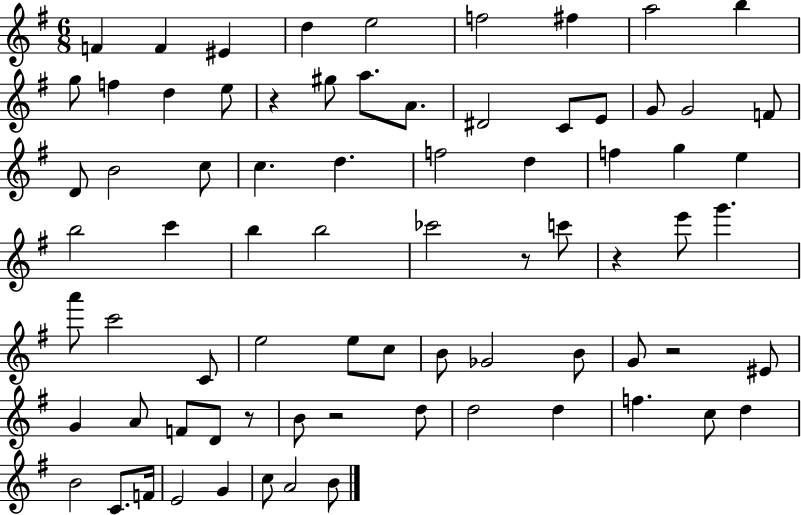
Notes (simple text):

F4/q F4/q E#4/q D5/q E5/h F5/h F#5/q A5/h B5/q G5/e F5/q D5/q E5/e R/q G#5/e A5/e. A4/e. D#4/h C4/e E4/e G4/e G4/h F4/e D4/e B4/h C5/e C5/q. D5/q. F5/h D5/q F5/q G5/q E5/q B5/h C6/q B5/q B5/h Cb6/h R/e C6/e R/q E6/e G6/q. A6/e C6/h C4/e E5/h E5/e C5/e B4/e Gb4/h B4/e G4/e R/h E#4/e G4/q A4/e F4/e D4/e R/e B4/e R/h D5/e D5/h D5/q F5/q. C5/e D5/q B4/h C4/e. F4/s E4/h G4/q C5/e A4/h B4/e